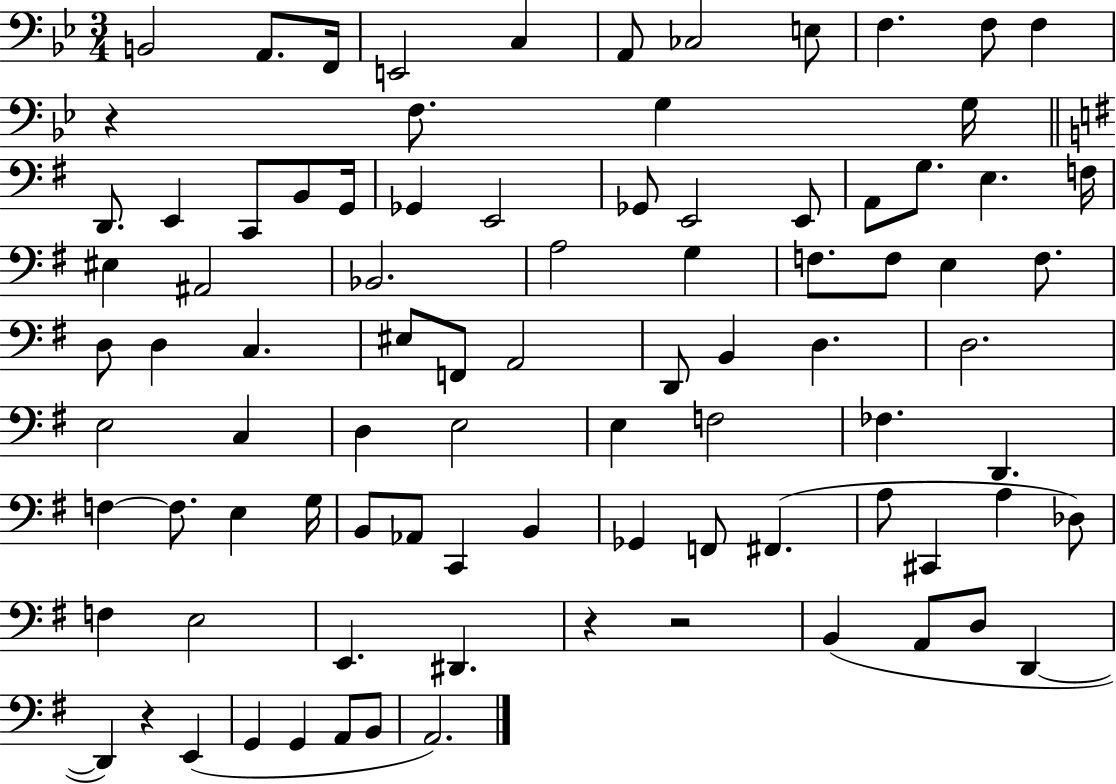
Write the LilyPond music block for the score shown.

{
  \clef bass
  \numericTimeSignature
  \time 3/4
  \key bes \major
  b,2 a,8. f,16 | e,2 c4 | a,8 ces2 e8 | f4. f8 f4 | \break r4 f8. g4 g16 | \bar "||" \break \key e \minor d,8. e,4 c,8 b,8 g,16 | ges,4 e,2 | ges,8 e,2 e,8 | a,8 g8. e4. f16 | \break eis4 ais,2 | bes,2. | a2 g4 | f8. f8 e4 f8. | \break d8 d4 c4. | eis8 f,8 a,2 | d,8 b,4 d4. | d2. | \break e2 c4 | d4 e2 | e4 f2 | fes4. d,4. | \break f4~ f8. e4 g16 | b,8 aes,8 c,4 b,4 | ges,4 f,8 fis,4.( | a8 cis,4 a4 des8) | \break f4 e2 | e,4. dis,4. | r4 r2 | b,4( a,8 d8 d,4~ | \break d,4) r4 e,4( | g,4 g,4 a,8 b,8 | a,2.) | \bar "|."
}